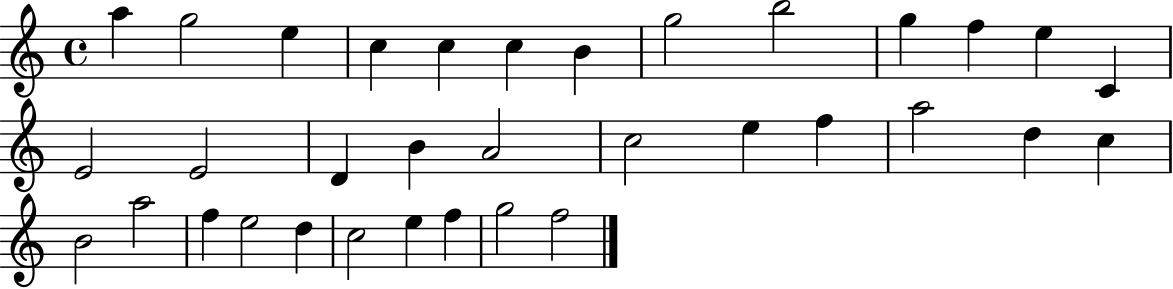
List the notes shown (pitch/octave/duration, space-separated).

A5/q G5/h E5/q C5/q C5/q C5/q B4/q G5/h B5/h G5/q F5/q E5/q C4/q E4/h E4/h D4/q B4/q A4/h C5/h E5/q F5/q A5/h D5/q C5/q B4/h A5/h F5/q E5/h D5/q C5/h E5/q F5/q G5/h F5/h